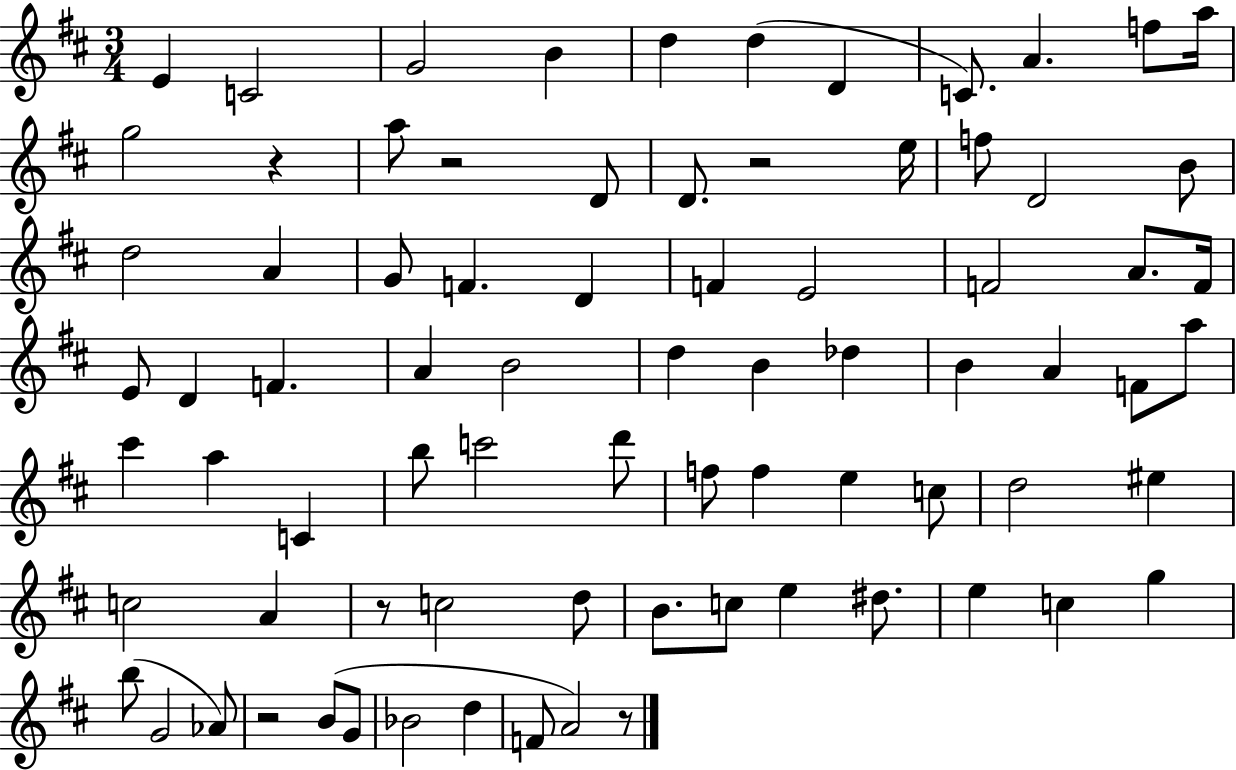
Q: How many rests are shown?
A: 6